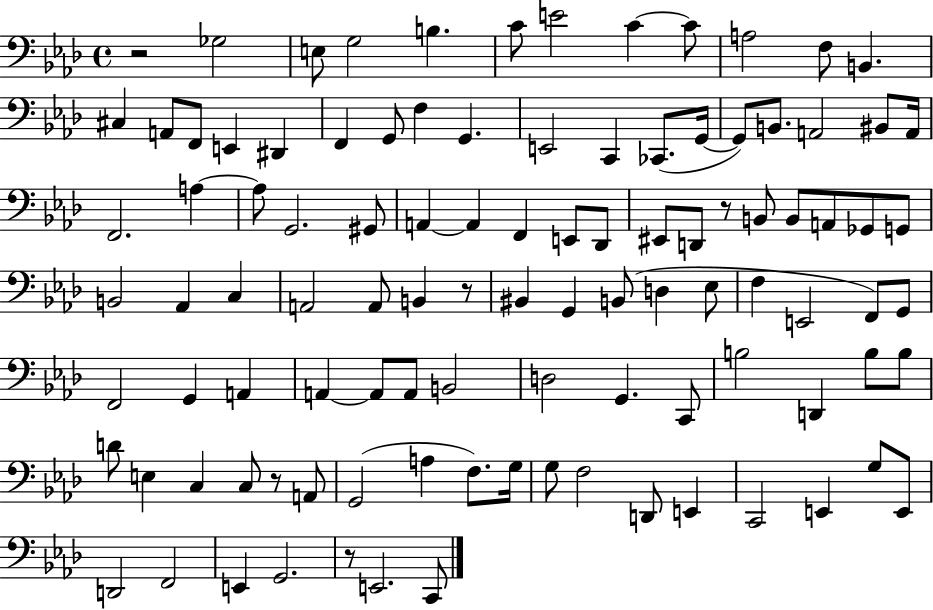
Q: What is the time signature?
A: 4/4